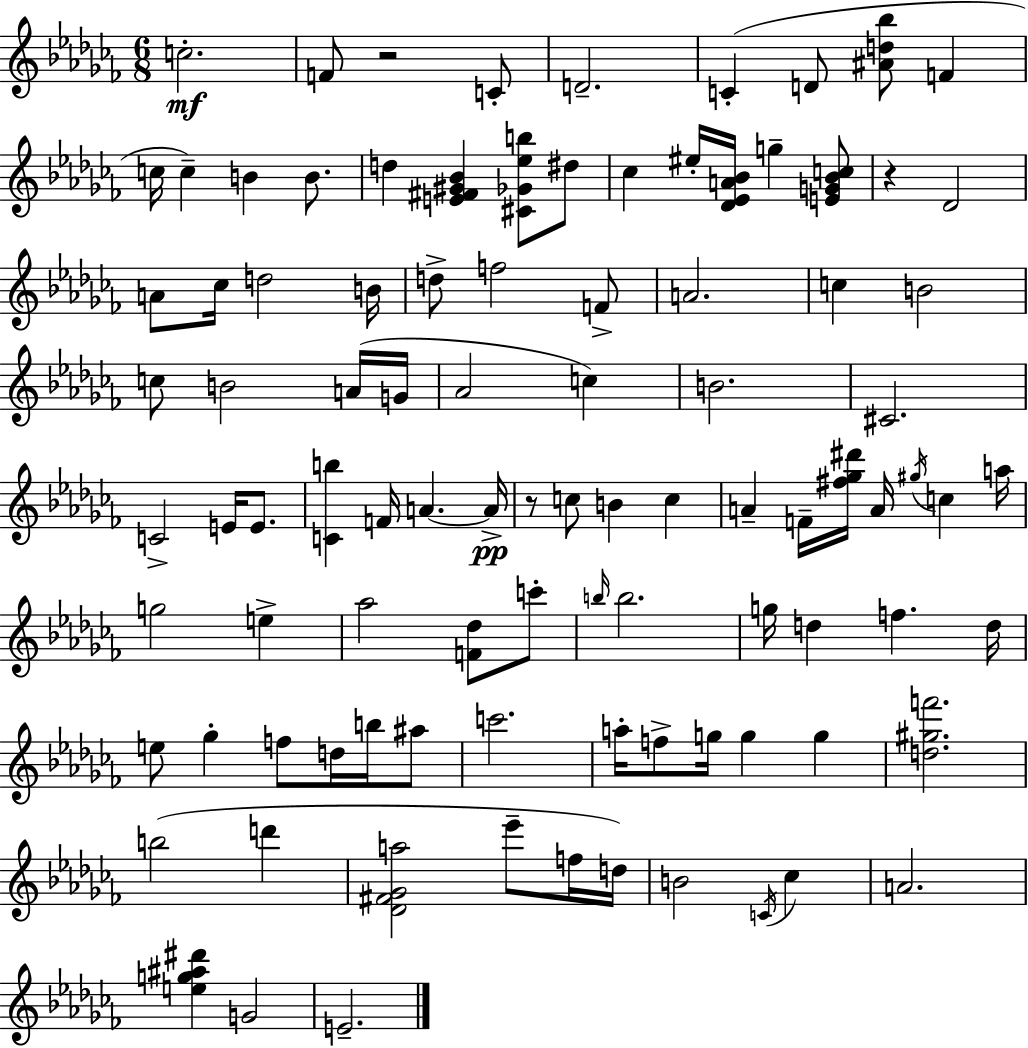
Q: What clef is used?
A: treble